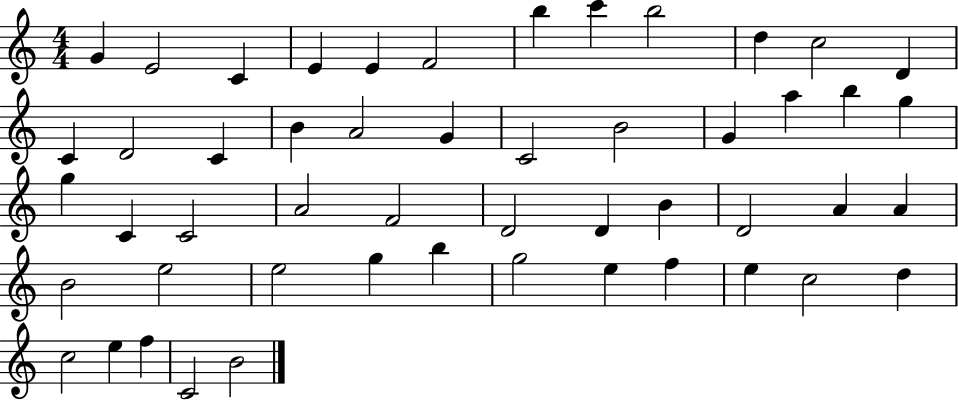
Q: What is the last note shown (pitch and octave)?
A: B4